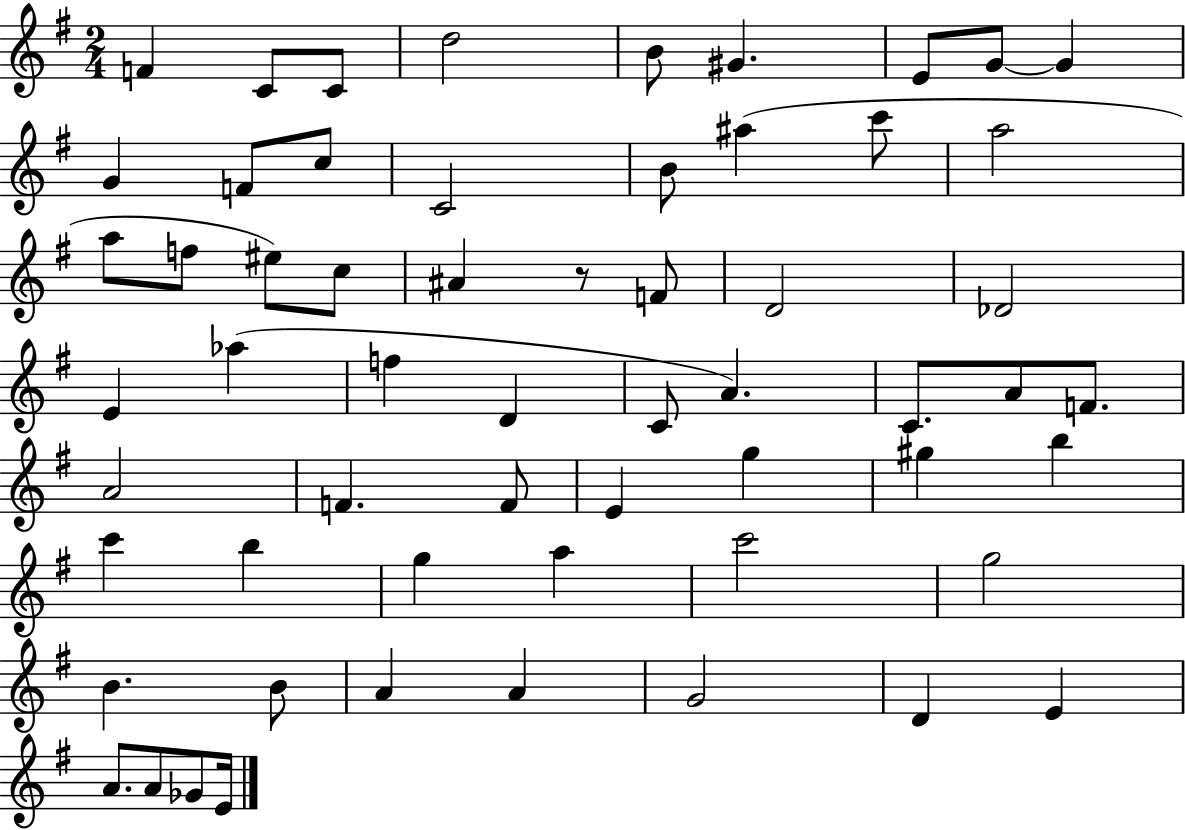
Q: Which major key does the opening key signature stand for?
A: G major